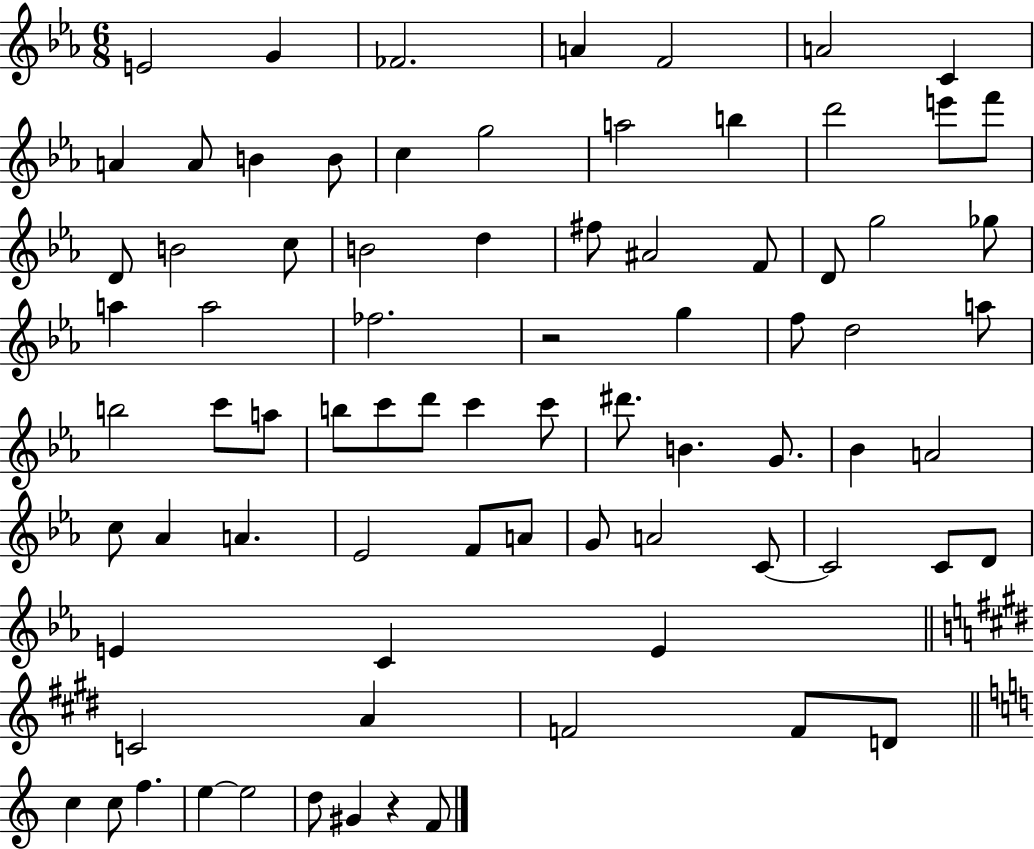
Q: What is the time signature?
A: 6/8